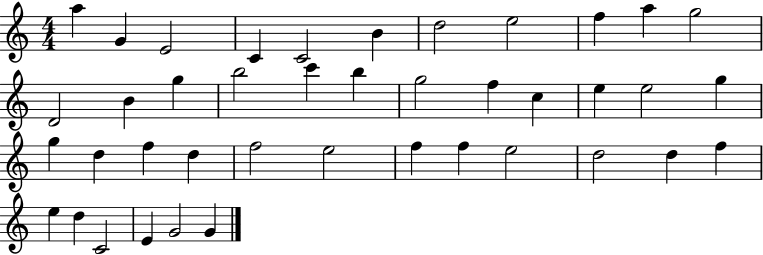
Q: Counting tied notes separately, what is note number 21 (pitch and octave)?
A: E5